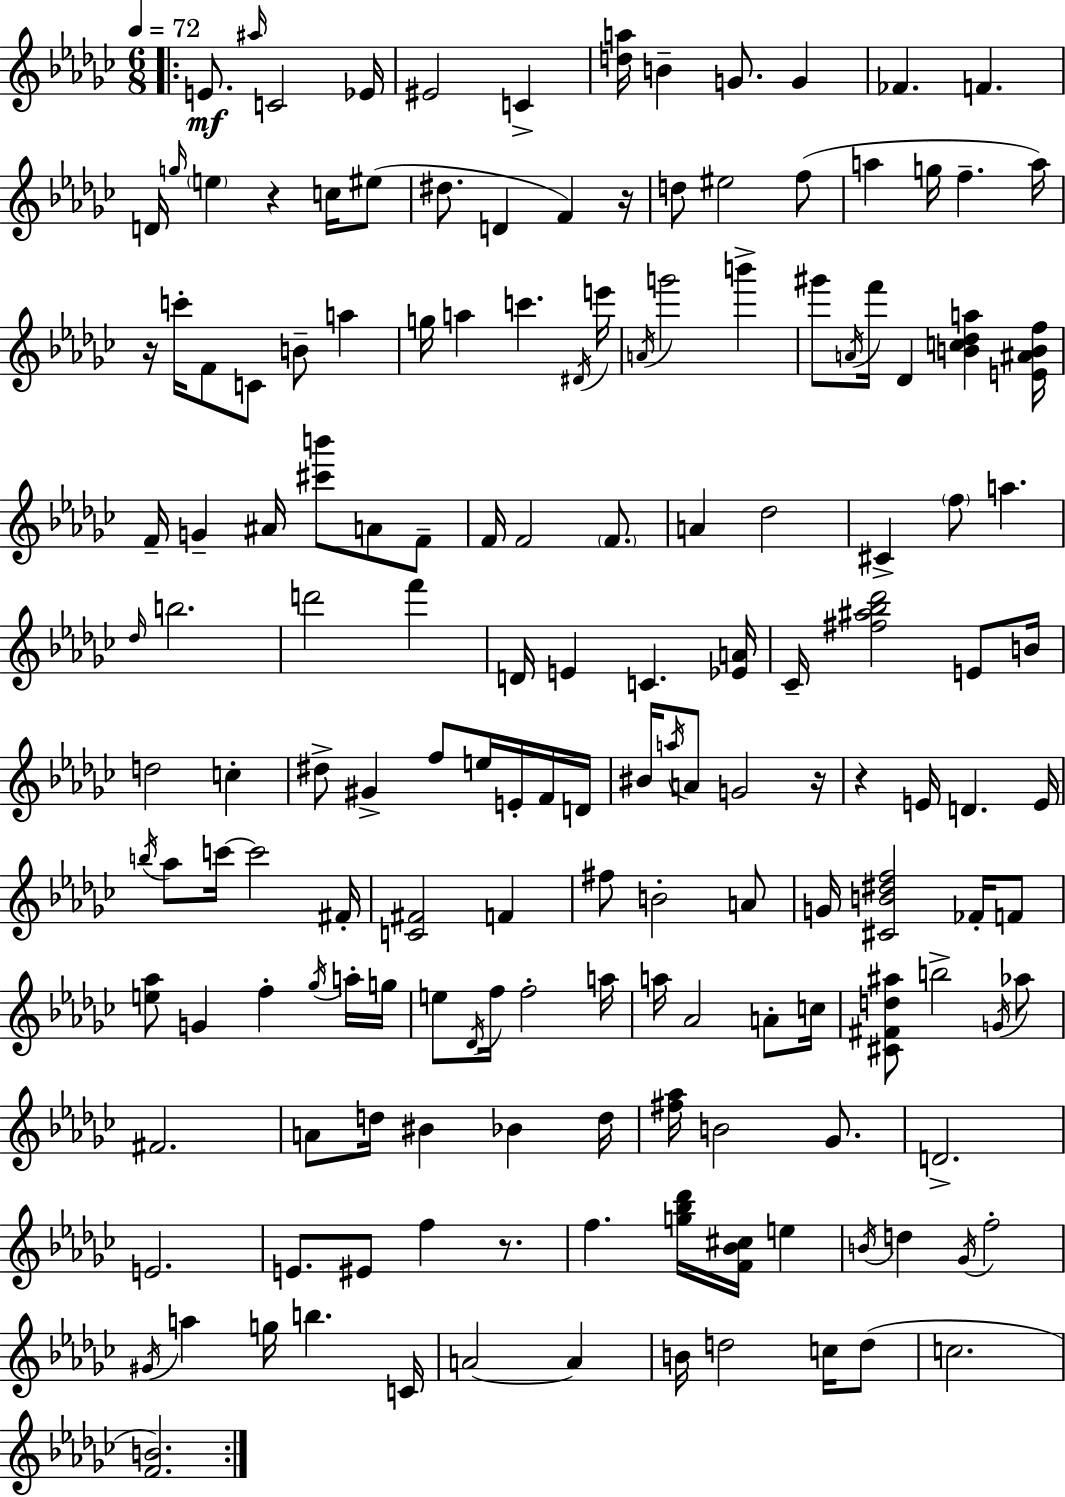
X:1
T:
M:6/8
L:1/8
Q:1/4=72
K:Ebm
|: !mf!=E3/2 {^a/2} =C4 _E/2 | ^E4 !accent!=C2 | [=d=a]/2 !tenuto!=B2 =G3/2 =G2 | _F3 =F3 |
=D/2 {=g/2} =e2 z2 =c/2 (^e | ^d3/2 =D2 F2) z/2 | =d ^e4 (f | =a2 =g/2 !tenuto!f3 =a/2) |
z/2 .=c'/2 F =C !tenuto!=B =a2 | =g/2 =a2 =c'3 {/^D/2} =e'/2 | {/=A/2} =g'4 !accent!=b'2 | ^g' {/=A/2} f'/2 D2 [=B=cd=a]2 [=E^A=Bf]/2 |
!tenuto!F/2 !tenuto!=G2 ^A/2 [^c'=b'] =A !tenuto!F | F/2 F4 F3/2 | =A2 d4 | !accent!^C2 f =a3 |
{d/2} =b6 | =d'4 f'2 | =D/2 =E2 =C3 [_E=A]/2 | !tenuto!C/2 [^f^abd']4 =E =B/2 |
=d4 .=c2 | !accent!^d !accent!^G2 f =e/2 .=E/2 F/2 =D/2 | ^B/2 {/=a/2} =A =G4 z/2 | z2 =E/2 =D3 =E/2 |
{/=b/2} a =c'/2- =c'4 .^F/2 | [=C^F]4 =F2 | ^f .=B4 =A | =G/2 [^C=B^df]4 ._F/2 =F |
[=ea] =G2 .f2 {/_g/2} .=a/2 =g/2 | =e {/D/2} f/2 .f4 =a/2 | =a/2 _A4 .=A =c/2 | [^C^F=d^a] !accent!=b4 {/=G/2} _a |
^F6 | =A =d/2 ^B2 _B2 =d/2 | [^fa]/2 =B4 G3/2 | !accent!=D6 |
=E6 | =E3/2 ^E f2 z3/2 | f3 [=gbd']/2 [FB^c]/2 =e2 | {/=B/2} =d2 {/G/2} .f4 |
{/^G/2} =a2 =g/2 =b3 =C/2 | =A4- =A2 | =B/2 =d4 =c/2 (=d | =c6 |
[F=B]6) :|